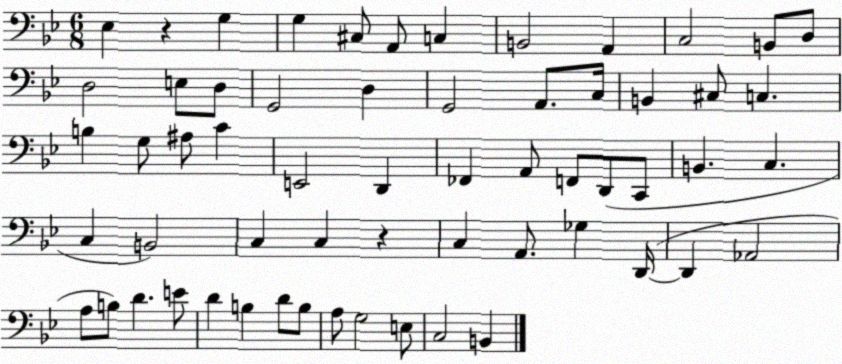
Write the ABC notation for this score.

X:1
T:
M:6/8
L:1/8
K:Bb clef=bass
E,2 z2 G,2 | G,2 ^C, A,, =C,2 | =B,,4 A,,2 | C,4 =B,, D, |
D,4 =E, D, | G,,4 D,2 | G,,4 A,,3/2 C,/2 | =B,,2 ^C, =C,3 |
=B,2 G, ^A, C2 | =E,,4 D,,2 | _F,,2 A,, =F,, (D,, C,, | =B,,3 C,3 |
C,2 =B,,4) | C,2 C,2 z2 | C,2 A,,3/2 _G,2 (D,,/2- | D,,2 _A,,4 |
A, =B,) D3 =E | D2 =B,2 D =B, | A, G,4 =E, | C,4 =B,,2 |]